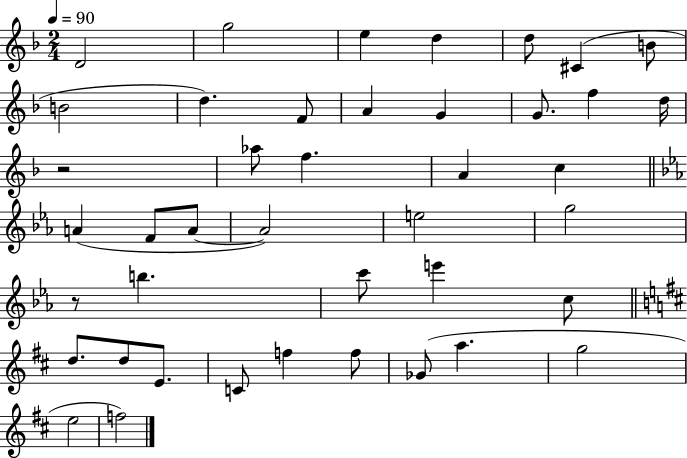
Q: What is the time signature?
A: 2/4